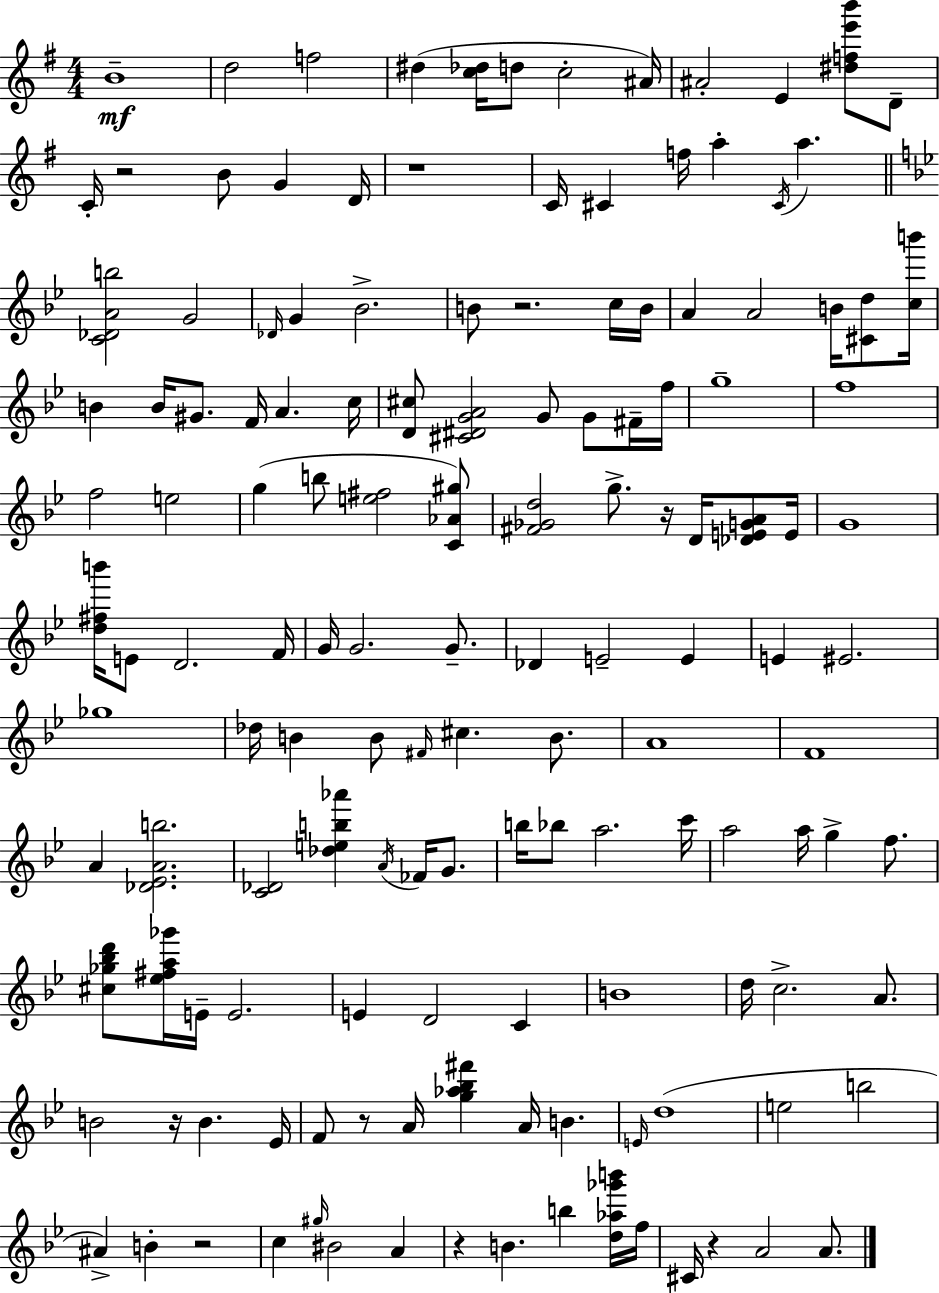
B4/w D5/h F5/h D#5/q [C5,Db5]/s D5/e C5/h A#4/s A#4/h E4/q [D#5,F5,E6,B6]/e D4/e C4/s R/h B4/e G4/q D4/s R/w C4/s C#4/q F5/s A5/q {C#4/s} A5/q. [C4,Db4,A4,B5]/h G4/h {Db4/s} G4/q Bb4/h. B4/e R/h. C5/s B4/s A4/q A4/h B4/s [C#4,D5]/e [C5,B6]/s B4/q B4/s G#4/e. F4/s A4/q. C5/s [D4,C#5]/e [C#4,D#4,G4,A4]/h G4/e G4/e F#4/s F5/s G5/w F5/w F5/h E5/h G5/q B5/e [E5,F#5]/h [C4,Ab4,G#5]/e [F#4,Gb4,D5]/h G5/e. R/s D4/s [Db4,E4,G4,A4]/e E4/s G4/w [D5,F#5,B6]/s E4/e D4/h. F4/s G4/s G4/h. G4/e. Db4/q E4/h E4/q E4/q E#4/h. Gb5/w Db5/s B4/q B4/e {F#4/s} C#5/q. B4/e. A4/w F4/w A4/q [Db4,Eb4,A4,B5]/h. [C4,Db4]/h [Db5,E5,B5,Ab6]/q {A4/s} Fb4/s G4/e. B5/s Bb5/e A5/h. C6/s A5/h A5/s G5/q F5/e. [C#5,Gb5,Bb5,D6]/e [Eb5,F#5,A5,Gb6]/s E4/s E4/h. E4/q D4/h C4/q B4/w D5/s C5/h. A4/e. B4/h R/s B4/q. Eb4/s F4/e R/e A4/s [G5,Ab5,Bb5,F#6]/q A4/s B4/q. {E4/s} D5/w E5/h B5/h A#4/q B4/q R/h C5/q {G#5/s} B#4/h A4/q R/q B4/q. B5/q [D5,Ab5,Gb6,B6]/s F5/s C#4/s R/q A4/h A4/e.